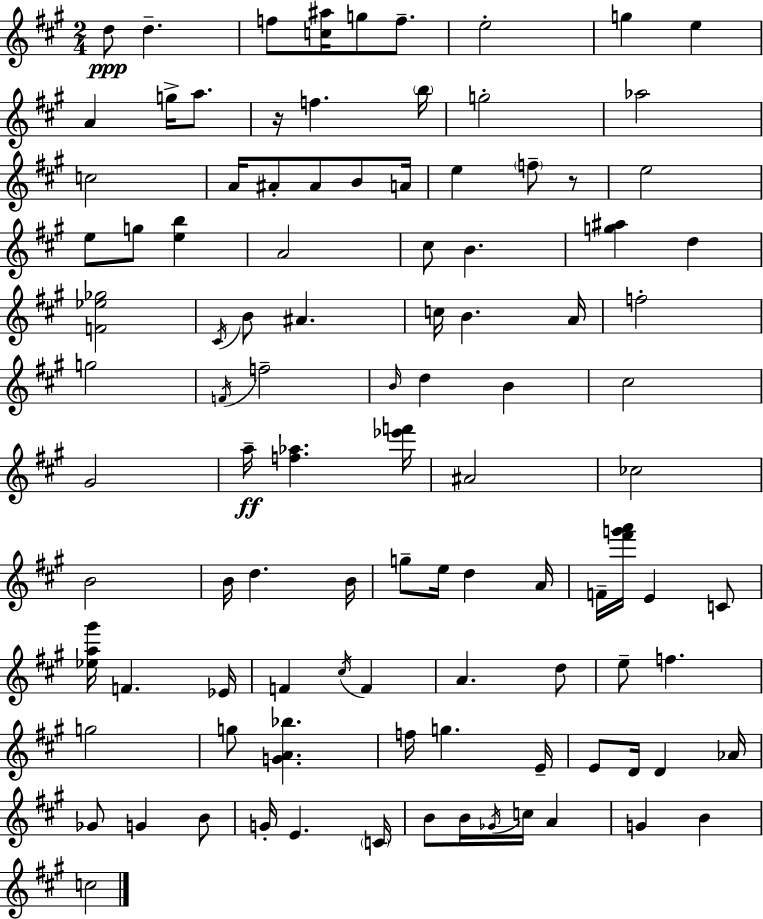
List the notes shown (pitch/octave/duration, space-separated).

D5/e D5/q. F5/e [C5,A#5]/s G5/e F5/e. E5/h G5/q E5/q A4/q G5/s A5/e. R/s F5/q. B5/s G5/h Ab5/h C5/h A4/s A#4/e A#4/e B4/e A4/s E5/q F5/e R/e E5/h E5/e G5/e [E5,B5]/q A4/h C#5/e B4/q. [G5,A#5]/q D5/q [F4,Eb5,Gb5]/h {C#4/s} B4/e A#4/q. C5/s B4/q. A4/s F5/h G5/h {F4/s} F5/h {B4/s} D5/q B4/q C#5/h G#4/h A5/s [F5,Ab5]/q. [Eb6,F6]/s A#4/h Cb5/h B4/h B4/s D5/q. B4/s G5/e E5/s D5/q A4/s F4/s [F#6,G6,A6]/s E4/q C4/e [Eb5,A5,G#6]/s F4/q. Eb4/s F4/q {C#5/s} F4/q A4/q. D5/e E5/e F5/q. G5/h G5/e [G4,A4,Bb5]/q. F5/s G5/q. E4/s E4/e D4/s D4/q Ab4/s Gb4/e G4/q B4/e G4/s E4/q. C4/s B4/e B4/s {Gb4/s} C5/s A4/q G4/q B4/q C5/h